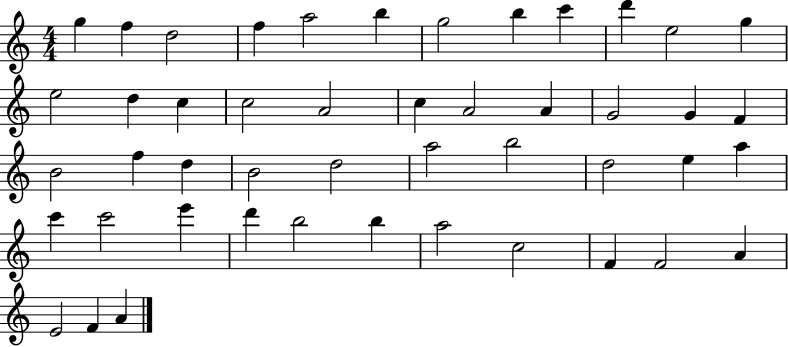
{
  \clef treble
  \numericTimeSignature
  \time 4/4
  \key c \major
  g''4 f''4 d''2 | f''4 a''2 b''4 | g''2 b''4 c'''4 | d'''4 e''2 g''4 | \break e''2 d''4 c''4 | c''2 a'2 | c''4 a'2 a'4 | g'2 g'4 f'4 | \break b'2 f''4 d''4 | b'2 d''2 | a''2 b''2 | d''2 e''4 a''4 | \break c'''4 c'''2 e'''4 | d'''4 b''2 b''4 | a''2 c''2 | f'4 f'2 a'4 | \break e'2 f'4 a'4 | \bar "|."
}